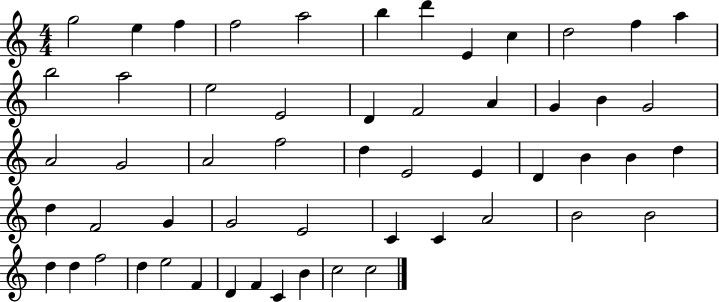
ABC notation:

X:1
T:
M:4/4
L:1/8
K:C
g4 e2 f2 | f4 a4 | b2 d'2 E2 c2 | d4 f2 a2 |
b4 a4 | e4 E4 | D2 F4 A2 | G2 B2 G4 |
A4 G4 | A4 f4 | d2 E4 E2 | D2 B2 B2 d2 |
d2 F4 G2 | G4 E4 | C2 C2 A4 | B4 B4 |
d2 d2 f4 | d2 e4 F2 | D2 F2 C2 B2 | c4 c4 |]